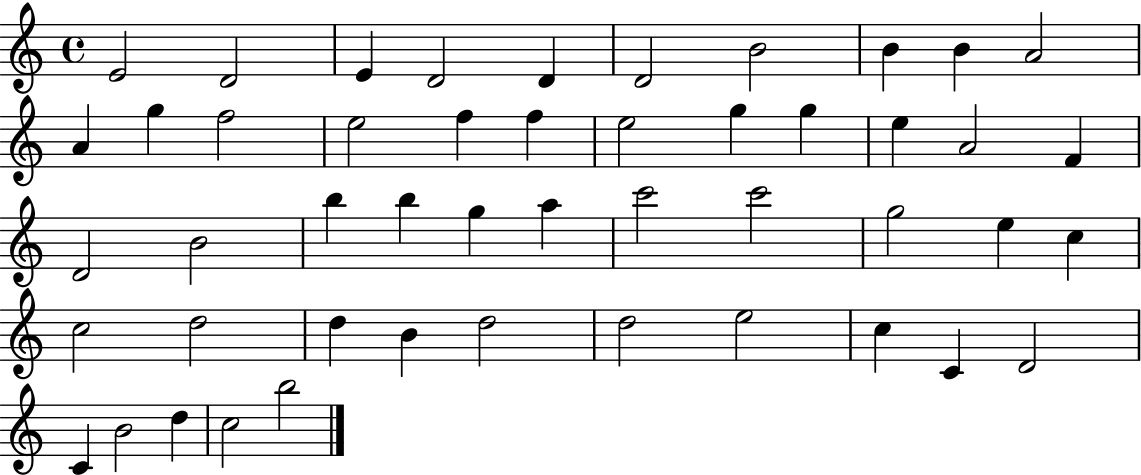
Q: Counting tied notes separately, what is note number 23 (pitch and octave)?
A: D4